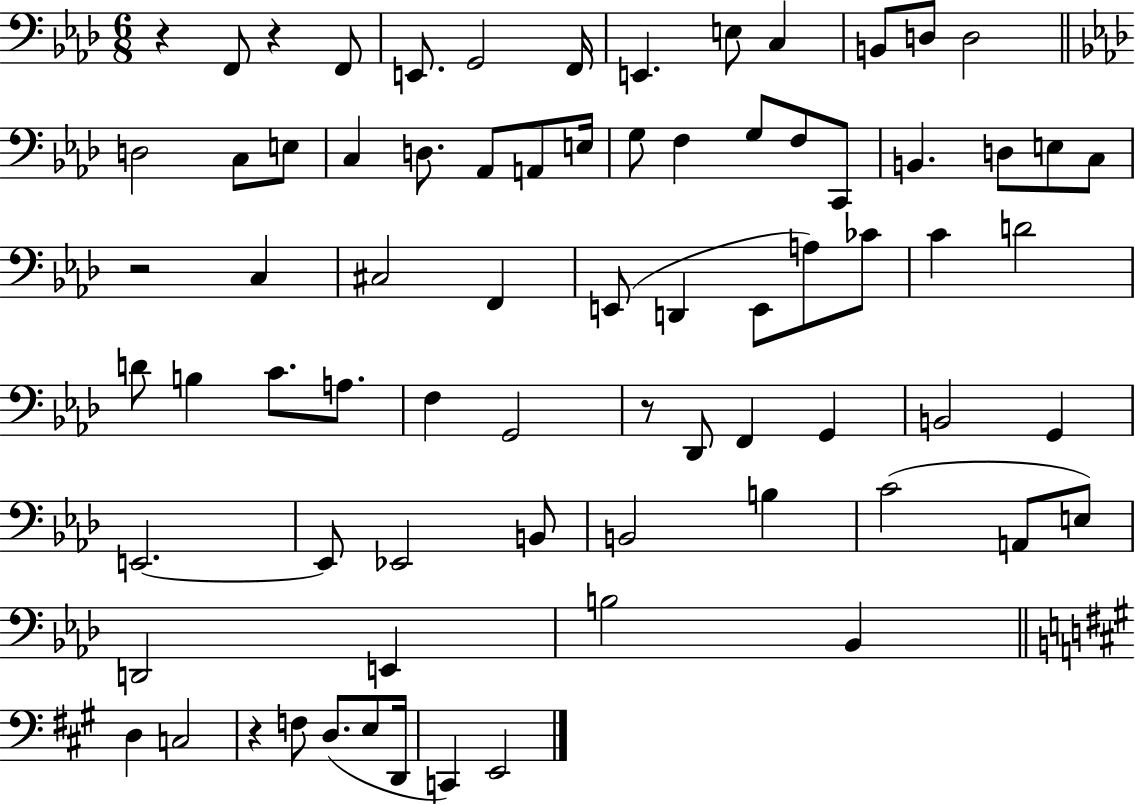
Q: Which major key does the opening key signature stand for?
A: Ab major